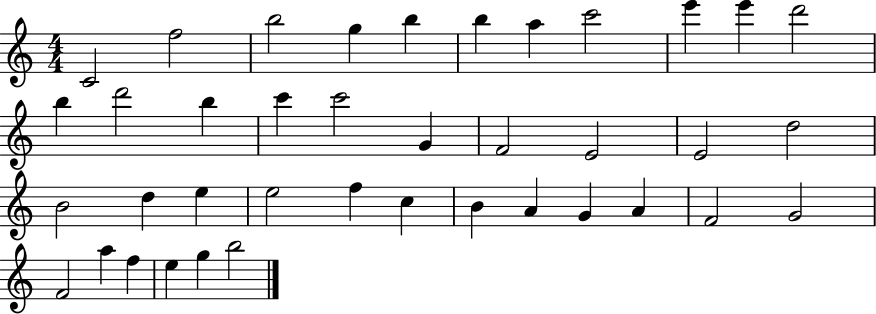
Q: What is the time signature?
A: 4/4